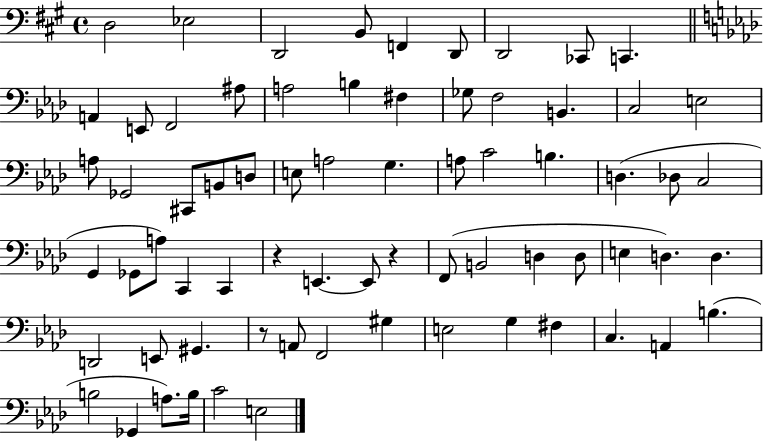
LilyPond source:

{
  \clef bass
  \time 4/4
  \defaultTimeSignature
  \key a \major
  d2 ees2 | d,2 b,8 f,4 d,8 | d,2 ces,8 c,4. | \bar "||" \break \key aes \major a,4 e,8 f,2 ais8 | a2 b4 fis4 | ges8 f2 b,4. | c2 e2 | \break a8 ges,2 cis,8 b,8 d8 | e8 a2 g4. | a8 c'2 b4. | d4.( des8 c2 | \break g,4 ges,8 a8) c,4 c,4 | r4 e,4.~ e,8 r4 | f,8( b,2 d4 d8 | e4 d4.) d4. | \break d,2 e,8 gis,4. | r8 a,8 f,2 gis4 | e2 g4 fis4 | c4. a,4 b4.( | \break b2 ges,4 a8.) b16 | c'2 e2 | \bar "|."
}